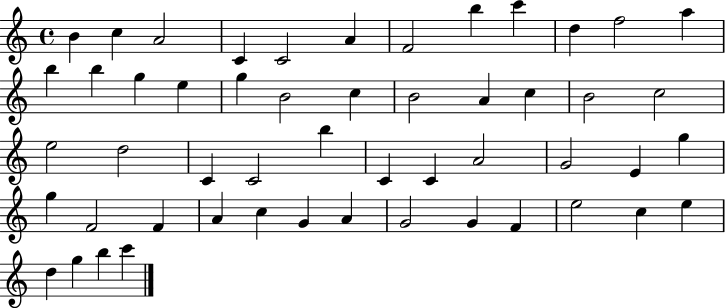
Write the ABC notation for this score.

X:1
T:
M:C
L:1/8
K:C
B2 c2 A4 | C2 C4 A2 | F4 b2 c'2 | d2 f4 a2 |
b2 b2 g2 e2 | g2 B4 c2 | B4 A2 c2 | B4 c4 |
e4 d4 | C2 C4 b2 | C2 C2 A4 | G4 E2 g2 |
g2 F4 F2 | A2 c2 G2 A2 | G4 G2 F2 | e4 c2 e2 |
d2 g2 b2 c'2 |]